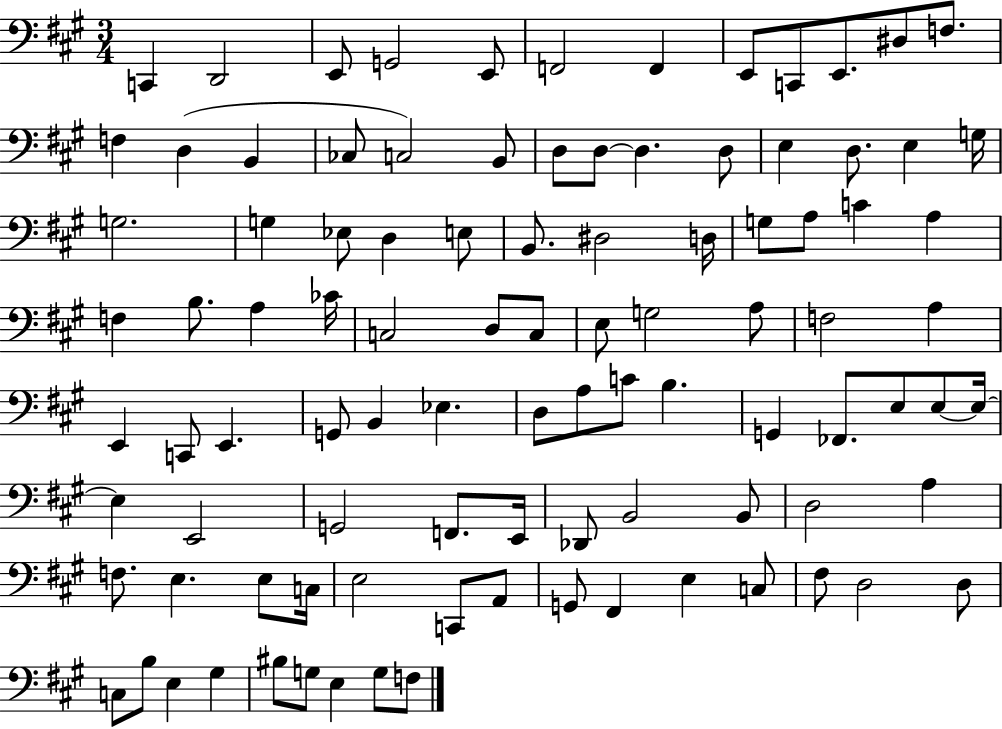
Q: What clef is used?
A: bass